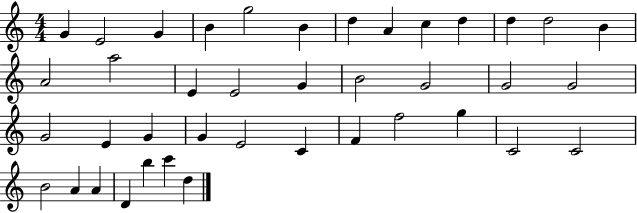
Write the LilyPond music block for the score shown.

{
  \clef treble
  \numericTimeSignature
  \time 4/4
  \key c \major
  g'4 e'2 g'4 | b'4 g''2 b'4 | d''4 a'4 c''4 d''4 | d''4 d''2 b'4 | \break a'2 a''2 | e'4 e'2 g'4 | b'2 g'2 | g'2 g'2 | \break g'2 e'4 g'4 | g'4 e'2 c'4 | f'4 f''2 g''4 | c'2 c'2 | \break b'2 a'4 a'4 | d'4 b''4 c'''4 d''4 | \bar "|."
}